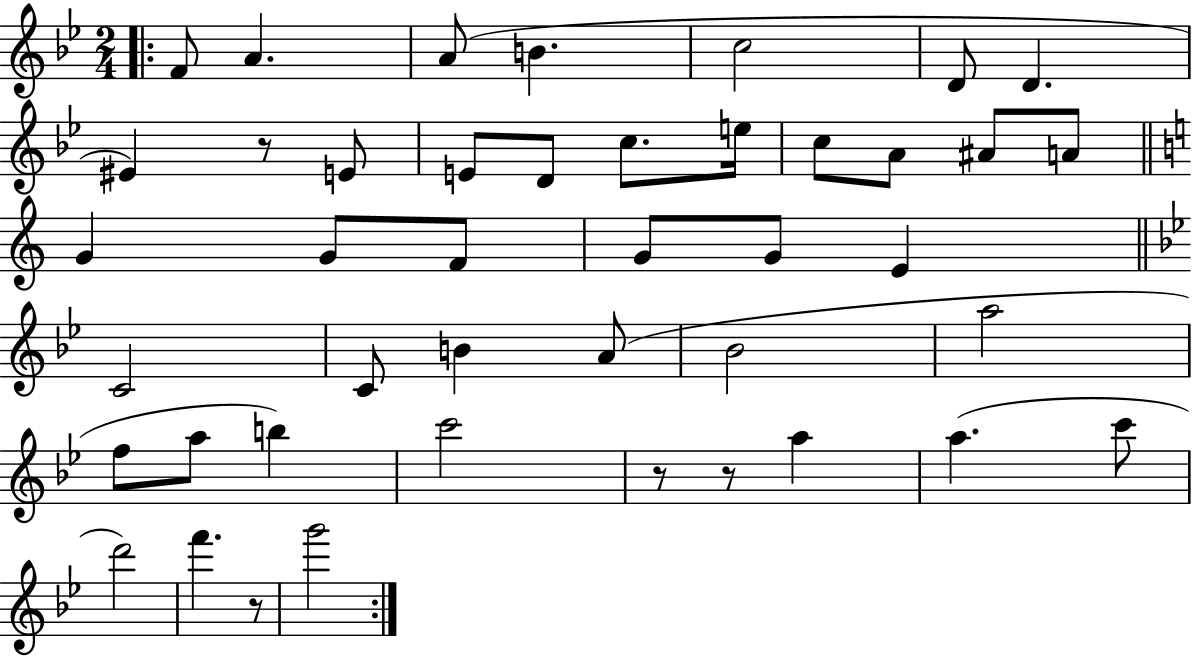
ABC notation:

X:1
T:
M:2/4
L:1/8
K:Bb
|: F A3 | (A =B3 | c4 | D D3 |
^E2) z =E | =E D c3/2 =e/2 | c A ^A =A ||
K:C
G2 G F | G G E2 ||
K:Bb
C4 | C =B2 (A | B4 | a4 |
f a =b2) | c'4 | z z a2 | (a3 c' |
d'4) | f'3 z | g'4 :|